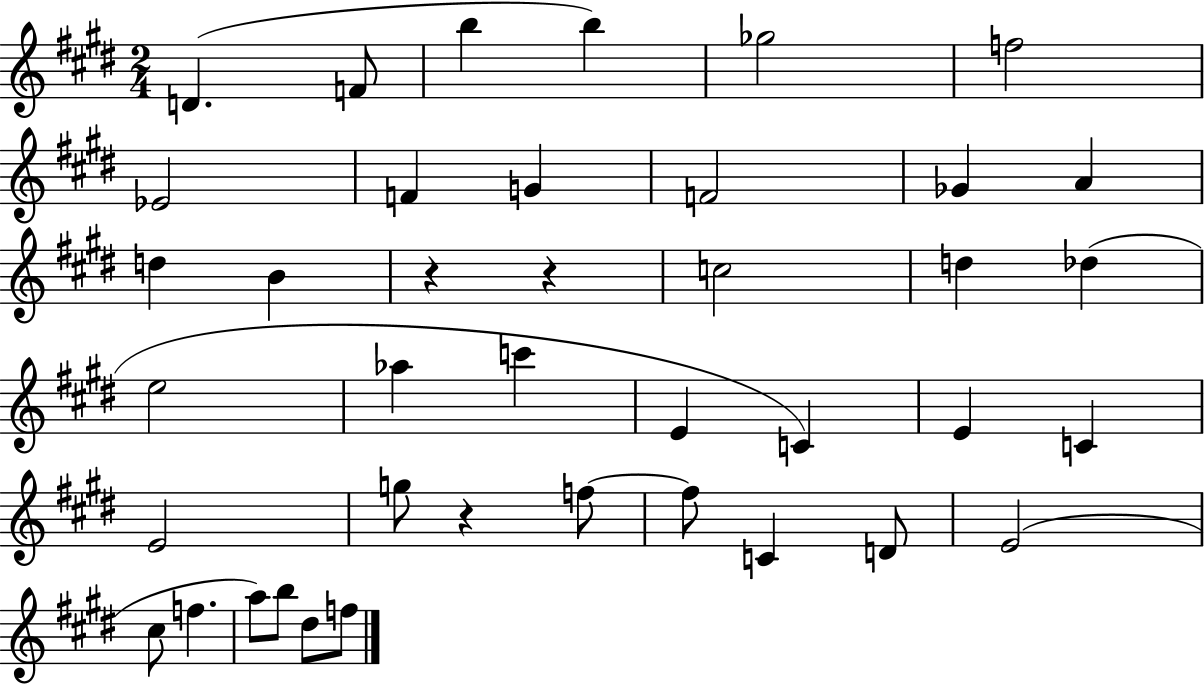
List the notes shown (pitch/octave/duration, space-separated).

D4/q. F4/e B5/q B5/q Gb5/h F5/h Eb4/h F4/q G4/q F4/h Gb4/q A4/q D5/q B4/q R/q R/q C5/h D5/q Db5/q E5/h Ab5/q C6/q E4/q C4/q E4/q C4/q E4/h G5/e R/q F5/e F5/e C4/q D4/e E4/h C#5/e F5/q. A5/e B5/e D#5/e F5/e